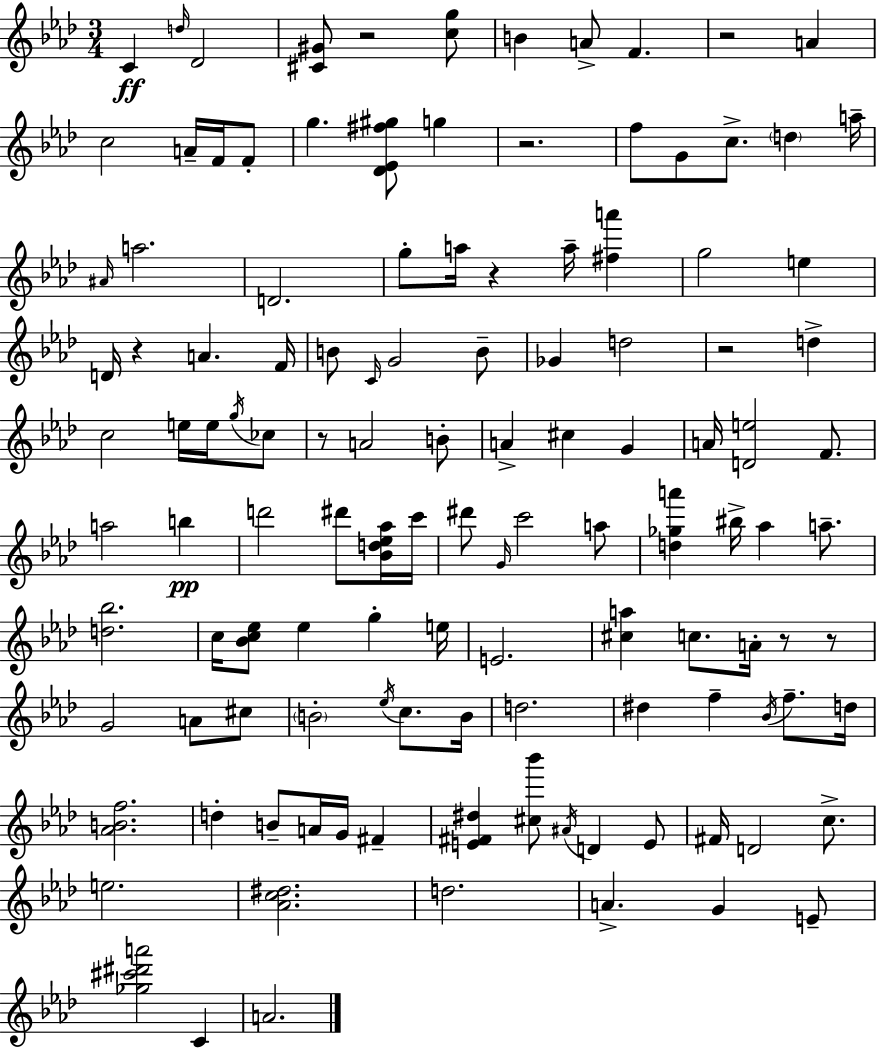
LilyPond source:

{
  \clef treble
  \numericTimeSignature
  \time 3/4
  \key aes \major
  c'4\ff \grace { d''16 } des'2 | <cis' gis'>8 r2 <c'' g''>8 | b'4 a'8-> f'4. | r2 a'4 | \break c''2 a'16-- f'16 f'8-. | g''4. <des' ees' fis'' gis''>8 g''4 | r2. | f''8 g'8 c''8.-> \parenthesize d''4 a''16-- | \break \grace { ais'16 } a''2. | d'2. | g''8-. a''16 r4 a''16-- <fis'' a'''>4 | g''2 e''4 | \break d'16 r4 a'4. f'16 | b'8 \grace { c'16 } g'2 b'8-- | ges'4 d''2 | r2 d''4-> | \break c''2 e''16 e''16 \acciaccatura { g''16 } ces''8 | r8 a'2 b'8-. | a'4-> cis''4 g'4 | a'16 <d' e''>2 f'8. | \break a''2 b''4\pp | d'''2 dis'''8 <bes' d'' ees'' aes''>16 c'''16 | dis'''8 \grace { g'16 } c'''2 a''8 | <d'' ges'' a'''>4 bis''16-> aes''4 a''8.-- | \break <d'' bes''>2. | c''16 <bes' c'' ees''>8 ees''4 g''4-. e''16 | e'2. | <cis'' a''>4 c''8. a'16-. r8 r8 | \break g'2 a'8 cis''8 | \parenthesize b'2-. \acciaccatura { ees''16 } c''8. b'16 | d''2. | dis''4 f''4-- \acciaccatura { bes'16 } f''8.-- d''16 | \break <aes' b' f''>2. | d''4-. b'8-- a'16 g'16 fis'4-- | <e' fis' dis''>4 <cis'' bes'''>8 \acciaccatura { ais'16 } d'4 e'8 | fis'16 d'2 c''8.-> | \break e''2. | <aes' c'' dis''>2. | d''2. | a'4.-> g'4 e'8-- | \break <ges'' cis''' dis''' a'''>2 c'4 | a'2. | \bar "|."
}